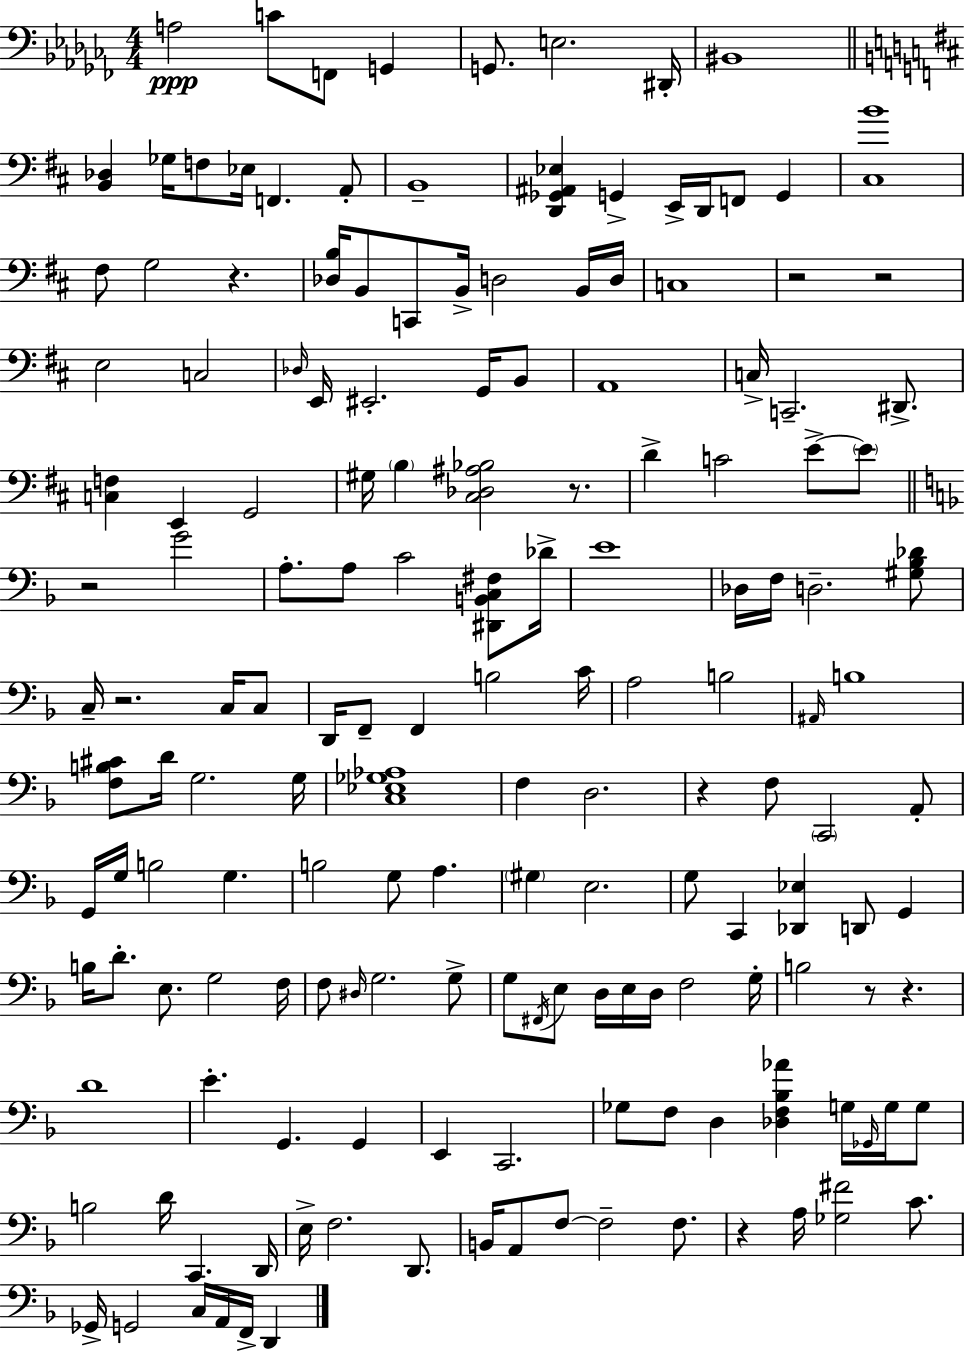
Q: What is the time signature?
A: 4/4